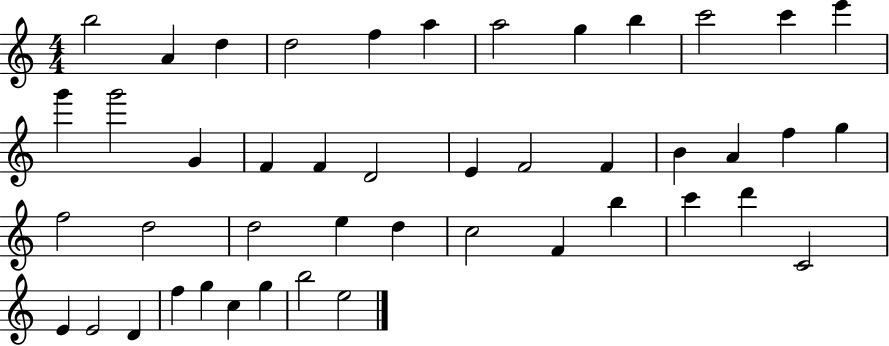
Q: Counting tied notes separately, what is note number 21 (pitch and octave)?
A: F4